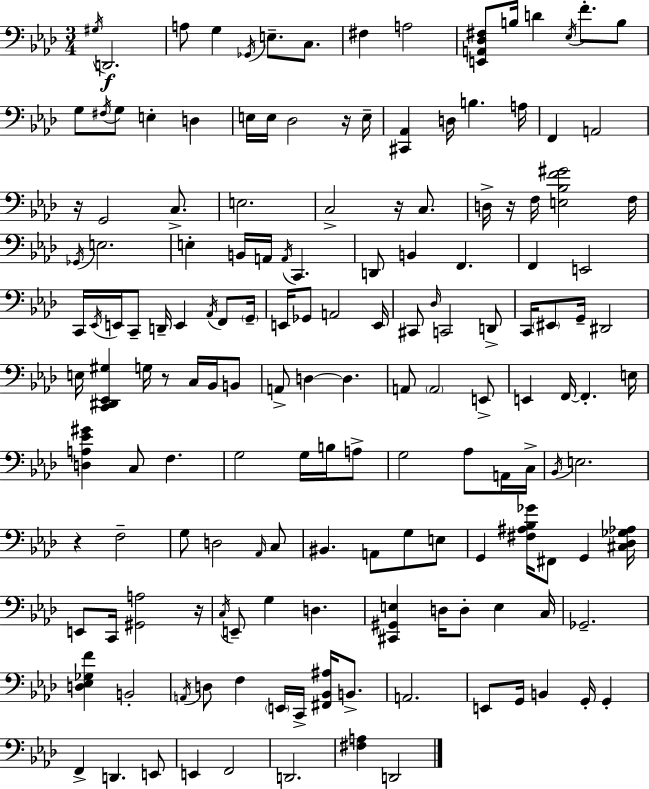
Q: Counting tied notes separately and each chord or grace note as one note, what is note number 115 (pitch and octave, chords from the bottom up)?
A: [C#3,Db3,Gb3,Ab3]